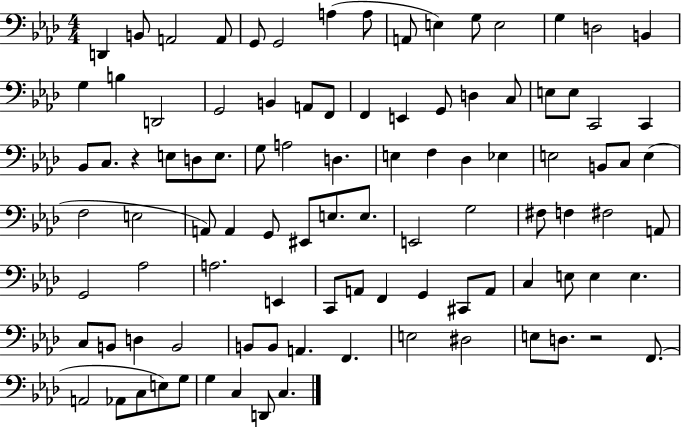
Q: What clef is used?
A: bass